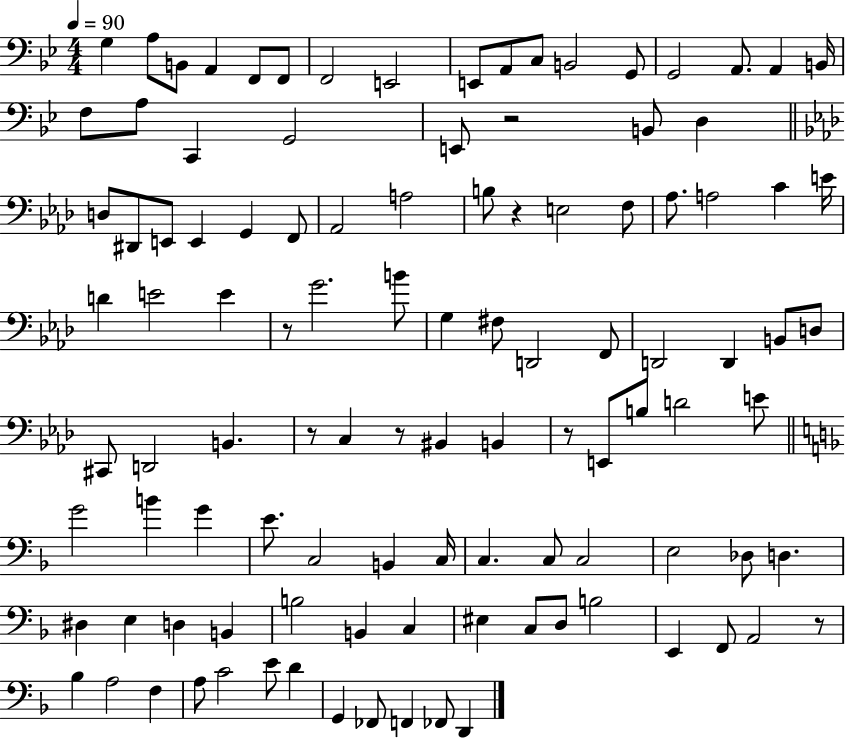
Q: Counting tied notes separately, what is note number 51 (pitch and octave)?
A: B2